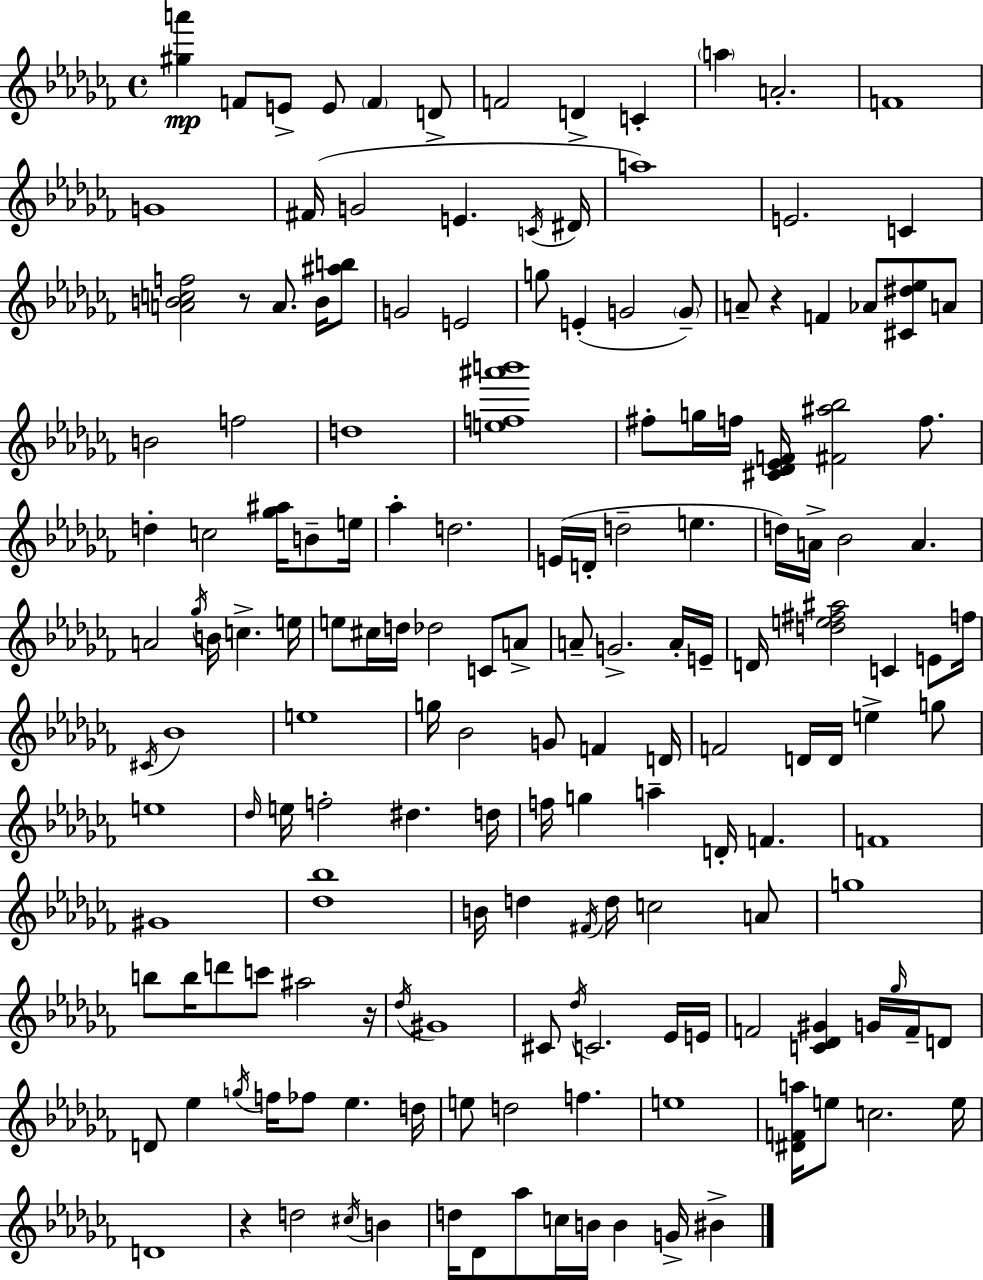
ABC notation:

X:1
T:
M:C
L:1/8
K:Abm
!mp![^g=a']2 =F !accent!=E =E =F2 !accent!=D | =F4 !accent!=D2 .=C2 | =a2 .=A6 | =F8 |
=G8 | (^F/2 =G4 =E3 {/=C/2} ^D/2 | =a8) | =E6 =C2 |
[=A=B=c=f]4 z =A3/2 =B/2 [^a=b] | =G4 =E4 | =g (.=E2 =G4 !tenuto!=G) | !tenuto!=A z2 =F2 _A [^C^de] =A |
=B4 =f4 | =d8 | [=e=f^a'=b']8 | .^f =g/2 =f/2 [^CDE=F]/2 [^F^ab]4 =f3/2 |
.=d2 =c4 [g^a]/2 !tenuto!=B =e/2 | .a2 =d6 | (=E/2 .=D/2 !tenuto!=d4 =e3 | =d/2) !accent!=A/2 B4 =A3 |
=A4 {/g/2} =B/2 !accent!=c3 =e/2 | =e ^c/2 =d/2 _d4 =C !accent!=A | !tenuto!=A !accent!=G6 .=A/2 !tenuto!=E/2 | =D/2 [=d=e^f^a]4 =C2 =E =f/2 |
{/^C/2} B8 | =e8 | =g/2 B4 =G =F2 =D/2 | =F4 =D/2 =D/2 !accent!=e2 =g |
=e8 | {d/2} =e/2 .=f4 ^d3 =d/2 | =f/2 =g2 !tenuto!=a2 .=D/2 =F3 | =F8 |
^G8 | [db]8 | =B/2 =d2 {/^F/2} =d/2 =c4 =A | =g8 |
=b =b/2 =d' =c' ^a4 z/2 | {/d/2} ^G8 | ^C {/d/2} =C6 E/2 =E/2 | =F4 [=CD^G]2 =G/2 {_g/2} !tenuto!=F/2 =D |
=D e2 {/=g/2} =f/2 _f e3 =d/2 | =e =d4 =f3 | =e8 | [^D=F=a]/2 =e =c6 =e/2 |
=D8 | z2 =d4 {/^c/2} =B2 | =d/2 _D a =c/2 =B/2 =B2 !accent!=G/2 !accent!^B2 |]